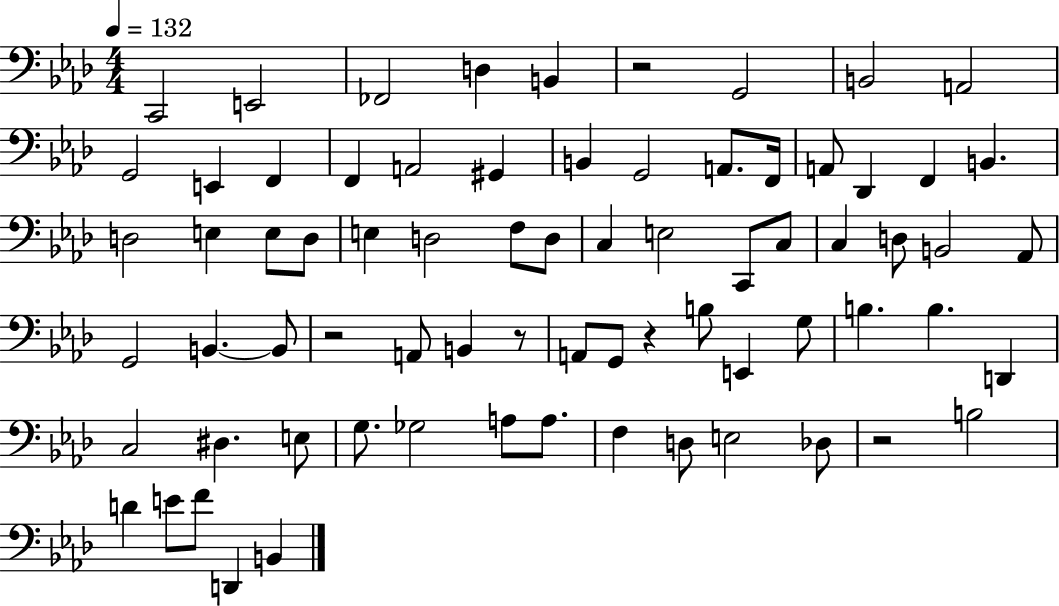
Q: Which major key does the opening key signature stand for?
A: Ab major